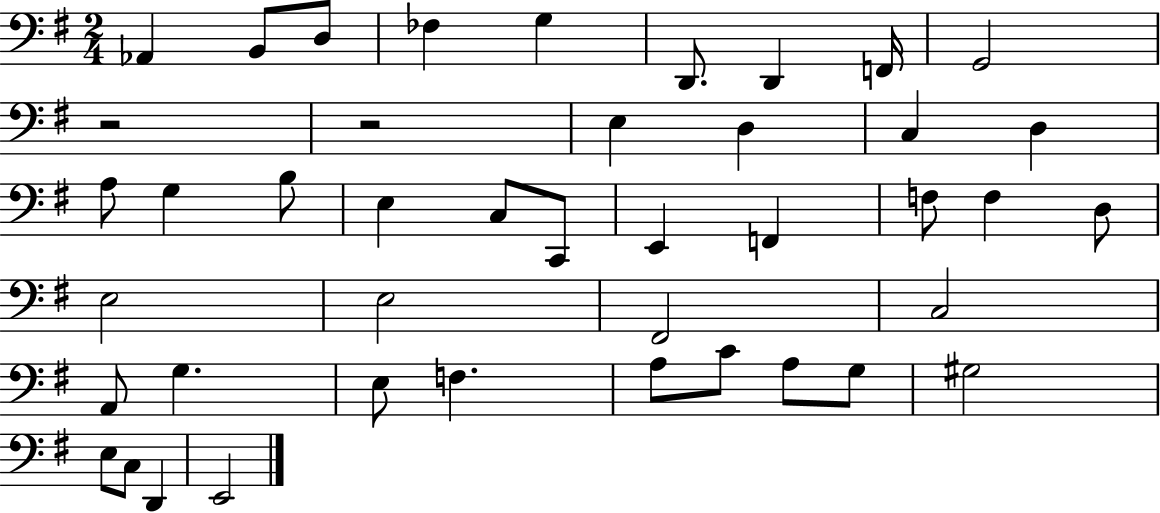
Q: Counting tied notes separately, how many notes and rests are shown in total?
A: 43